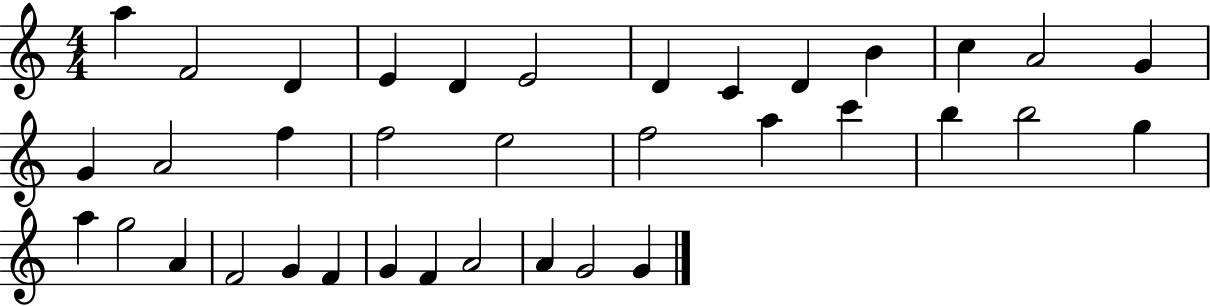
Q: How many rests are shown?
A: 0